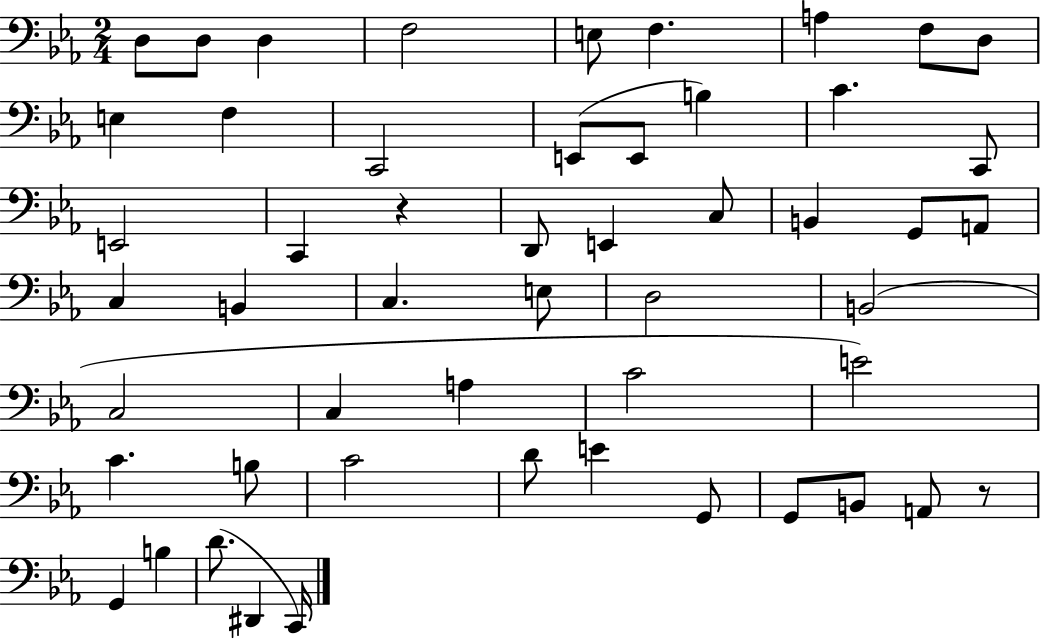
{
  \clef bass
  \numericTimeSignature
  \time 2/4
  \key ees \major
  d8 d8 d4 | f2 | e8 f4. | a4 f8 d8 | \break e4 f4 | c,2 | e,8( e,8 b4) | c'4. c,8 | \break e,2 | c,4 r4 | d,8 e,4 c8 | b,4 g,8 a,8 | \break c4 b,4 | c4. e8 | d2 | b,2( | \break c2 | c4 a4 | c'2 | e'2) | \break c'4. b8 | c'2 | d'8 e'4 g,8 | g,8 b,8 a,8 r8 | \break g,4 b4 | d'8.( dis,4 c,16) | \bar "|."
}